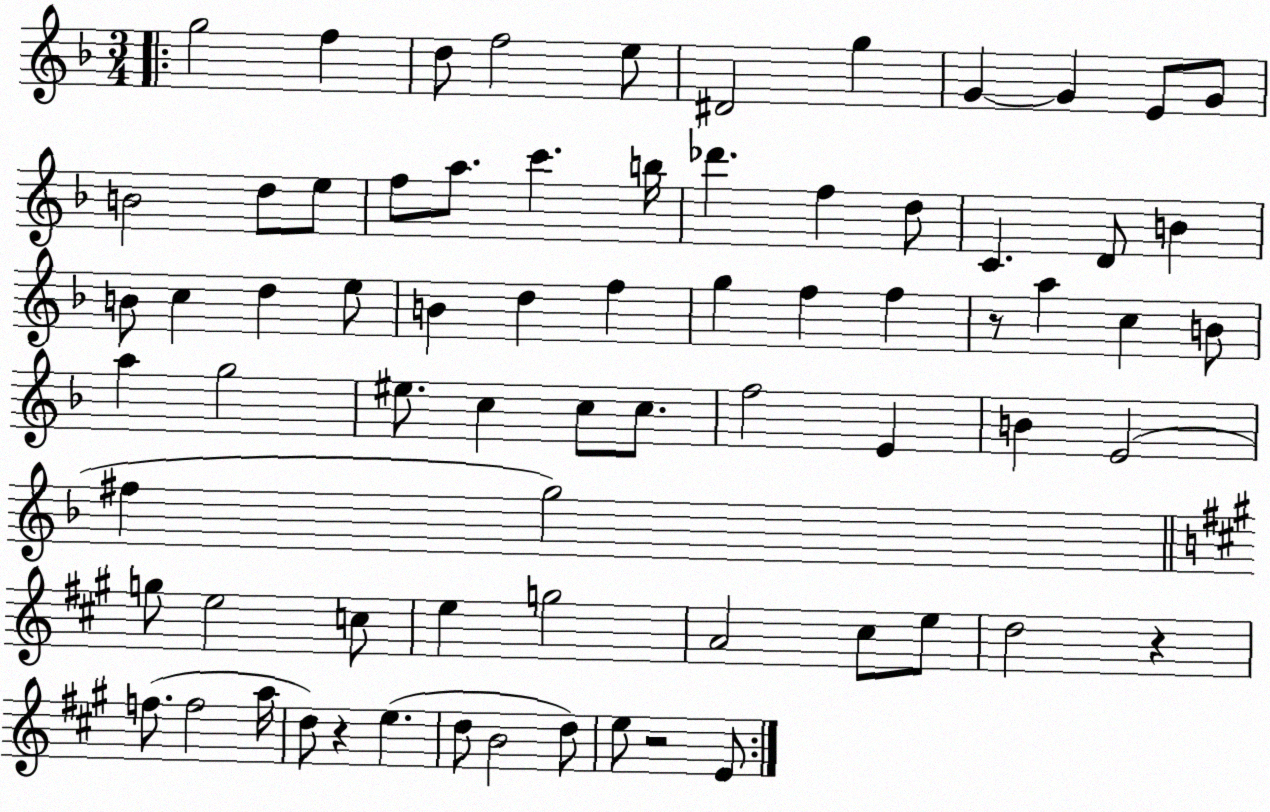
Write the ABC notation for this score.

X:1
T:
M:3/4
L:1/8
K:F
|: g4 f2 | d f4 e | ^D4 g2 | G2- G2 E G |
=B4 d e | f a3/2 c'3 =b/2 | _d'3 f2 =d | C3 D =B2 |
=B c2 d2 e | =B2 d2 f2 | g2 f2 f2 | z a2 c2 =B |
a2 g4 | ^e3/2 c2 c c3/2 | f4 E2 | =B2 (E4 |
^f2 g4) ||
K:A
=g e4 =c | e2 =g4 | A4 c e | d4 z2 |
(=f3/2 =f4 a/2 | d) z2 (e3 | d B4 d) | e z4 E :|